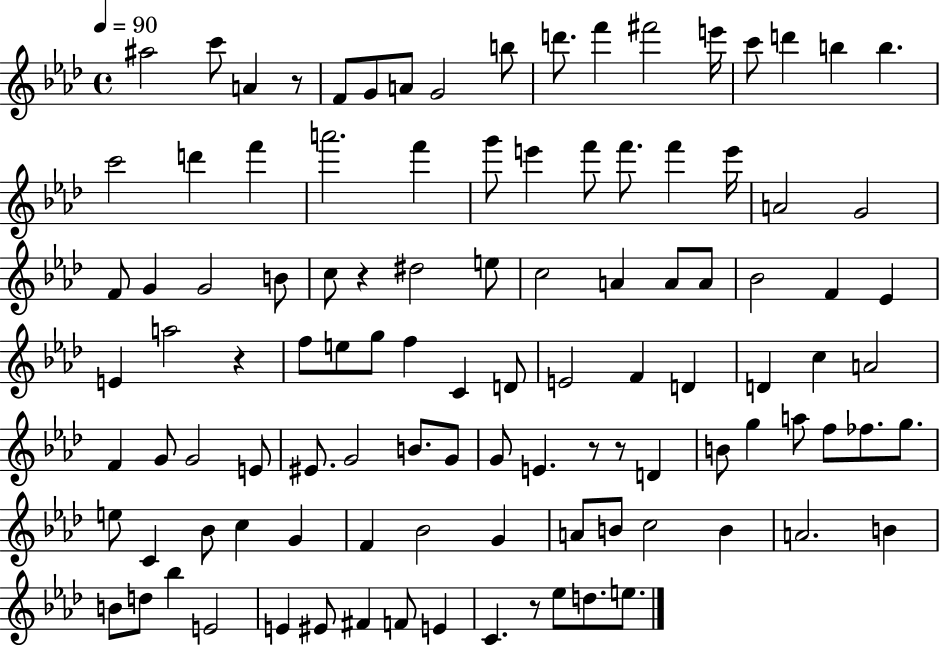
X:1
T:
M:C
L:1/8
Q:1/4=90
K:Ab
^a4 c' =A2 z | F G =A G4 =b | =d'3/2 f'2 ^f'4 =e'/2 | c' =d'2 =b2 =b3 |
c'4 =d'2 f'2 | =a'6 f'2 | g' =e'2 f' f'3/2 f'2 =e'/2 | =A4 G4 |
F G2 G4 =B | c z2 ^d4 =e | c4 =A2 =A =A | B4 F2 E2 |
=E2 =a4 z2 | f =e g f2 C2 =D | =E4 F2 =D2 | =D2 c2 =A4 |
F2 G G4 =E | ^E3/2 G4 =B3/2 G | G =E3 z z =D2 | =B g2 =a f _f3/2 g3/2 |
=e C2 B c2 G2 | F2 B4 G2 | =A =B c4 =B2 | =A6 =B2 |
=B =d _b2 =E4 | =E2 ^E ^F2 =F =E2 | C3 z e =d3/2 =e3/2 |]